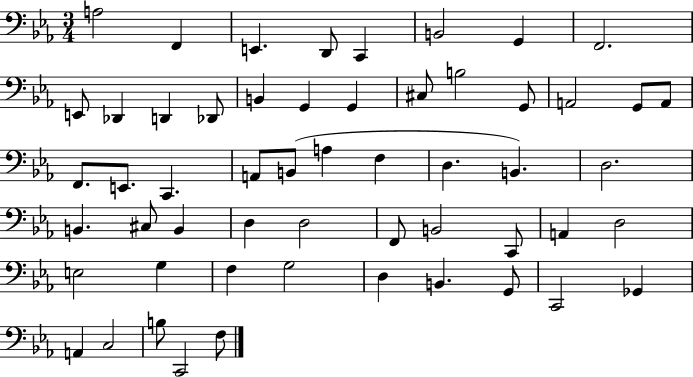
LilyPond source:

{
  \clef bass
  \numericTimeSignature
  \time 3/4
  \key ees \major
  a2 f,4 | e,4. d,8 c,4 | b,2 g,4 | f,2. | \break e,8 des,4 d,4 des,8 | b,4 g,4 g,4 | cis8 b2 g,8 | a,2 g,8 a,8 | \break f,8. e,8. c,4. | a,8 b,8( a4 f4 | d4. b,4.) | d2. | \break b,4. cis8 b,4 | d4 d2 | f,8 b,2 c,8 | a,4 d2 | \break e2 g4 | f4 g2 | d4 b,4. g,8 | c,2 ges,4 | \break a,4 c2 | b8 c,2 f8 | \bar "|."
}